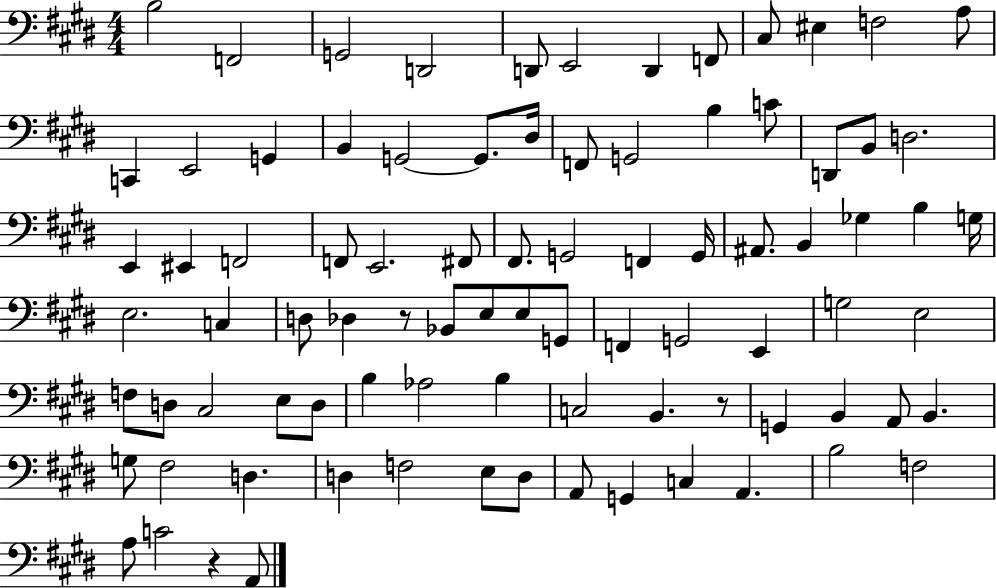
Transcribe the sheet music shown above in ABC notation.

X:1
T:
M:4/4
L:1/8
K:E clef=bass
B,4 =F,,4 | =G,,4 =D,,4 | =D,, E,,4 =D,,2 =F,, | C, ^E,2 =F,4 A, |
=C,,2 E,,4 =G,,2 | B,,2 =G,,4- =G,,3/2 D,/2 | =F,, =G,,4 B,2 =C | =D,, B,, =D,6 |
E,,2 ^E,,2 =F,,4 | =F,, E,,6 ^F,, | F,,3/2 =G,,4 =F,,2 =G,,/2 | ^A,,3/2 B,,2 _G,2 B,2 =G,/2 |
E,6 =C,2 | =D, _D,2 z _B,, E, E, =G,, | =F,,2 =G,,4 E,,2 | =G,4 E,4 |
=F, =D, C,4 E, =D, | B,2 _A,4 B,2 | =C,4 B,,3 z | =G,,2 B,,2 A,, B,,3 |
=G, F,4 =D,3 | =D,2 =F,4 E, =D, | A,, =G,,2 =C,2 A,,3 | B,4 =F,4 |
A, =C4 z2 A,, |]